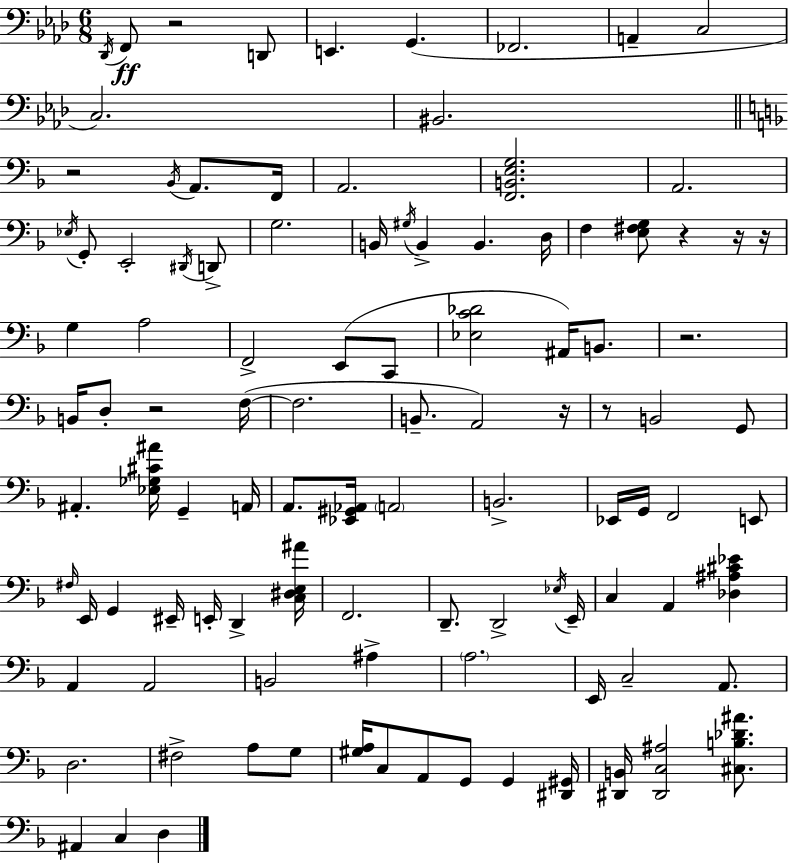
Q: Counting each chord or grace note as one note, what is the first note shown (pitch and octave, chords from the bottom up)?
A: Db2